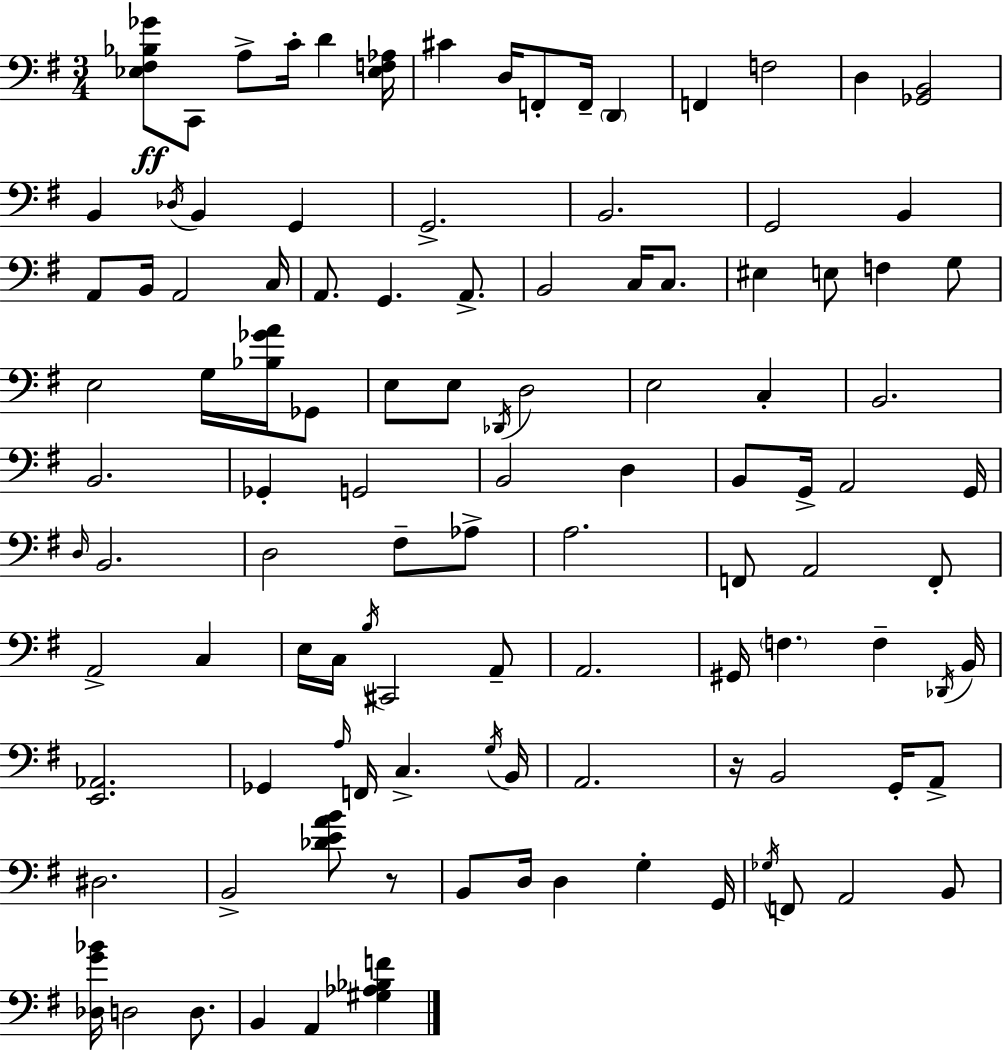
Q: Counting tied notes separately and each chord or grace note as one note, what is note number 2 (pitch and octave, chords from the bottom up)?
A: C2